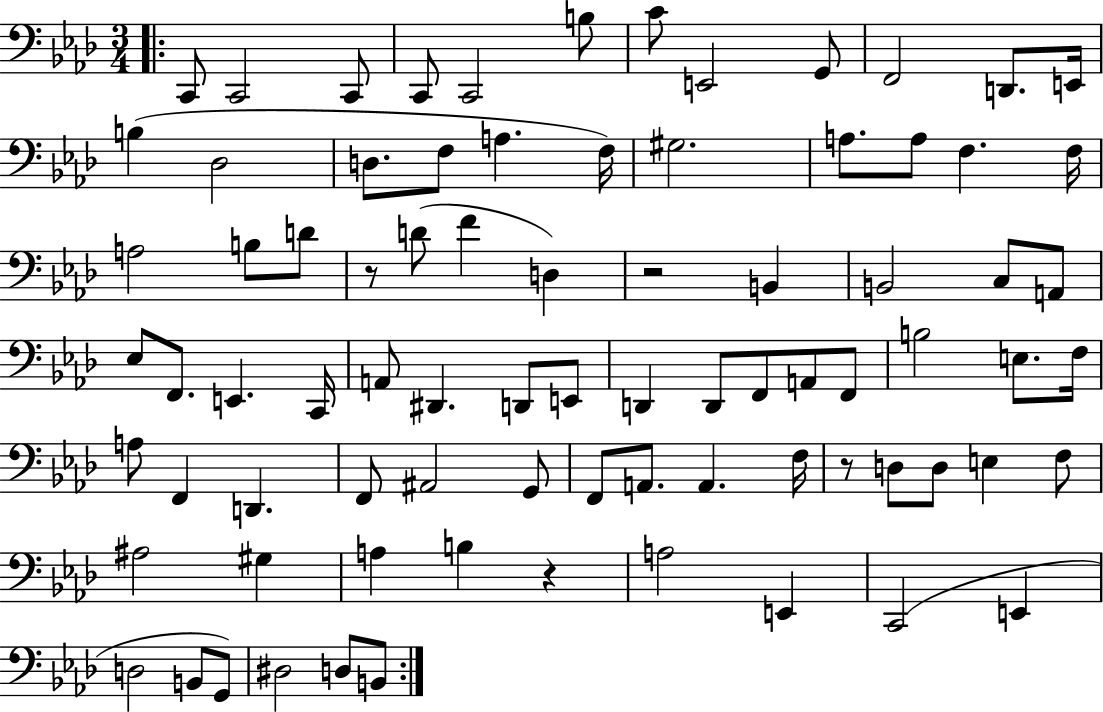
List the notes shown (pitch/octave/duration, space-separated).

C2/e C2/h C2/e C2/e C2/h B3/e C4/e E2/h G2/e F2/h D2/e. E2/s B3/q Db3/h D3/e. F3/e A3/q. F3/s G#3/h. A3/e. A3/e F3/q. F3/s A3/h B3/e D4/e R/e D4/e F4/q D3/q R/h B2/q B2/h C3/e A2/e Eb3/e F2/e. E2/q. C2/s A2/e D#2/q. D2/e E2/e D2/q D2/e F2/e A2/e F2/e B3/h E3/e. F3/s A3/e F2/q D2/q. F2/e A#2/h G2/e F2/e A2/e. A2/q. F3/s R/e D3/e D3/e E3/q F3/e A#3/h G#3/q A3/q B3/q R/q A3/h E2/q C2/h E2/q D3/h B2/e G2/e D#3/h D3/e B2/e